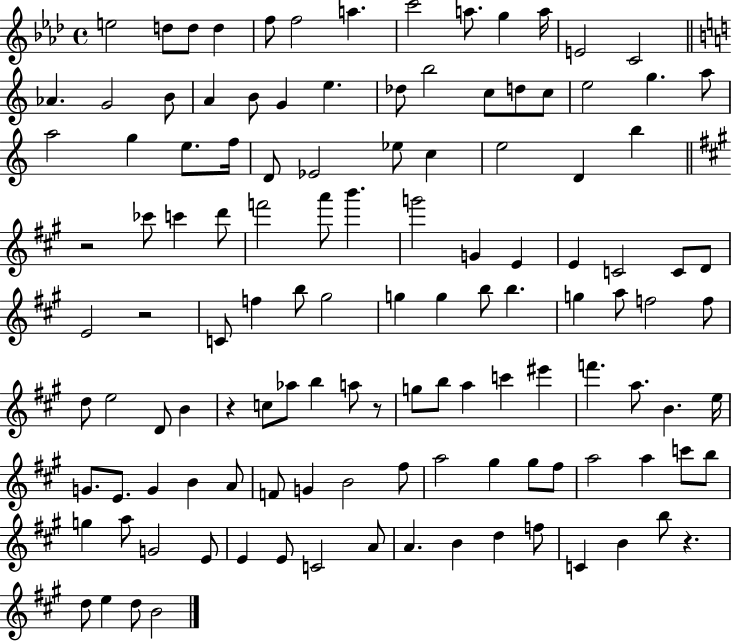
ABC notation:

X:1
T:
M:C
L:1/8
K:Ab
=e4 =d =d =d2 | f f4 =a3 | c'4 =a3/2 g2 =a/2 | =E4 C4 ||
K:C
_A3 G4 B | A2 B G2 e3 | _d b4 c =d c | e4 g3 a |
a4 g2 e3/2 f/2 | D _E4 _e c2 | e4 D2 b2 ||
K:A
z4 _c' =c'2 d' | =f'4 a' b'3 | =g'4 =G2 E2 | E2 =C4 =C D |
E4 z4 | =C =f2 b g4 | =g2 =g2 b b3 | =g2 a =f4 =f |
d e4 D B2 | z2 =c _a b2 =a z | =g b a2 =c'2 ^e'2 | =f'3 a3/2 B3 e/2 |
=G3/2 E3/2 =G2 B2 A | =F =G2 B4 ^f | a4 g2 g f | a4 a2 =c' b |
=g2 a =G4 E | E2 E =C4 A | A3 B2 d2 =f | =C2 B2 b z3 |
d e2 d B4 |]